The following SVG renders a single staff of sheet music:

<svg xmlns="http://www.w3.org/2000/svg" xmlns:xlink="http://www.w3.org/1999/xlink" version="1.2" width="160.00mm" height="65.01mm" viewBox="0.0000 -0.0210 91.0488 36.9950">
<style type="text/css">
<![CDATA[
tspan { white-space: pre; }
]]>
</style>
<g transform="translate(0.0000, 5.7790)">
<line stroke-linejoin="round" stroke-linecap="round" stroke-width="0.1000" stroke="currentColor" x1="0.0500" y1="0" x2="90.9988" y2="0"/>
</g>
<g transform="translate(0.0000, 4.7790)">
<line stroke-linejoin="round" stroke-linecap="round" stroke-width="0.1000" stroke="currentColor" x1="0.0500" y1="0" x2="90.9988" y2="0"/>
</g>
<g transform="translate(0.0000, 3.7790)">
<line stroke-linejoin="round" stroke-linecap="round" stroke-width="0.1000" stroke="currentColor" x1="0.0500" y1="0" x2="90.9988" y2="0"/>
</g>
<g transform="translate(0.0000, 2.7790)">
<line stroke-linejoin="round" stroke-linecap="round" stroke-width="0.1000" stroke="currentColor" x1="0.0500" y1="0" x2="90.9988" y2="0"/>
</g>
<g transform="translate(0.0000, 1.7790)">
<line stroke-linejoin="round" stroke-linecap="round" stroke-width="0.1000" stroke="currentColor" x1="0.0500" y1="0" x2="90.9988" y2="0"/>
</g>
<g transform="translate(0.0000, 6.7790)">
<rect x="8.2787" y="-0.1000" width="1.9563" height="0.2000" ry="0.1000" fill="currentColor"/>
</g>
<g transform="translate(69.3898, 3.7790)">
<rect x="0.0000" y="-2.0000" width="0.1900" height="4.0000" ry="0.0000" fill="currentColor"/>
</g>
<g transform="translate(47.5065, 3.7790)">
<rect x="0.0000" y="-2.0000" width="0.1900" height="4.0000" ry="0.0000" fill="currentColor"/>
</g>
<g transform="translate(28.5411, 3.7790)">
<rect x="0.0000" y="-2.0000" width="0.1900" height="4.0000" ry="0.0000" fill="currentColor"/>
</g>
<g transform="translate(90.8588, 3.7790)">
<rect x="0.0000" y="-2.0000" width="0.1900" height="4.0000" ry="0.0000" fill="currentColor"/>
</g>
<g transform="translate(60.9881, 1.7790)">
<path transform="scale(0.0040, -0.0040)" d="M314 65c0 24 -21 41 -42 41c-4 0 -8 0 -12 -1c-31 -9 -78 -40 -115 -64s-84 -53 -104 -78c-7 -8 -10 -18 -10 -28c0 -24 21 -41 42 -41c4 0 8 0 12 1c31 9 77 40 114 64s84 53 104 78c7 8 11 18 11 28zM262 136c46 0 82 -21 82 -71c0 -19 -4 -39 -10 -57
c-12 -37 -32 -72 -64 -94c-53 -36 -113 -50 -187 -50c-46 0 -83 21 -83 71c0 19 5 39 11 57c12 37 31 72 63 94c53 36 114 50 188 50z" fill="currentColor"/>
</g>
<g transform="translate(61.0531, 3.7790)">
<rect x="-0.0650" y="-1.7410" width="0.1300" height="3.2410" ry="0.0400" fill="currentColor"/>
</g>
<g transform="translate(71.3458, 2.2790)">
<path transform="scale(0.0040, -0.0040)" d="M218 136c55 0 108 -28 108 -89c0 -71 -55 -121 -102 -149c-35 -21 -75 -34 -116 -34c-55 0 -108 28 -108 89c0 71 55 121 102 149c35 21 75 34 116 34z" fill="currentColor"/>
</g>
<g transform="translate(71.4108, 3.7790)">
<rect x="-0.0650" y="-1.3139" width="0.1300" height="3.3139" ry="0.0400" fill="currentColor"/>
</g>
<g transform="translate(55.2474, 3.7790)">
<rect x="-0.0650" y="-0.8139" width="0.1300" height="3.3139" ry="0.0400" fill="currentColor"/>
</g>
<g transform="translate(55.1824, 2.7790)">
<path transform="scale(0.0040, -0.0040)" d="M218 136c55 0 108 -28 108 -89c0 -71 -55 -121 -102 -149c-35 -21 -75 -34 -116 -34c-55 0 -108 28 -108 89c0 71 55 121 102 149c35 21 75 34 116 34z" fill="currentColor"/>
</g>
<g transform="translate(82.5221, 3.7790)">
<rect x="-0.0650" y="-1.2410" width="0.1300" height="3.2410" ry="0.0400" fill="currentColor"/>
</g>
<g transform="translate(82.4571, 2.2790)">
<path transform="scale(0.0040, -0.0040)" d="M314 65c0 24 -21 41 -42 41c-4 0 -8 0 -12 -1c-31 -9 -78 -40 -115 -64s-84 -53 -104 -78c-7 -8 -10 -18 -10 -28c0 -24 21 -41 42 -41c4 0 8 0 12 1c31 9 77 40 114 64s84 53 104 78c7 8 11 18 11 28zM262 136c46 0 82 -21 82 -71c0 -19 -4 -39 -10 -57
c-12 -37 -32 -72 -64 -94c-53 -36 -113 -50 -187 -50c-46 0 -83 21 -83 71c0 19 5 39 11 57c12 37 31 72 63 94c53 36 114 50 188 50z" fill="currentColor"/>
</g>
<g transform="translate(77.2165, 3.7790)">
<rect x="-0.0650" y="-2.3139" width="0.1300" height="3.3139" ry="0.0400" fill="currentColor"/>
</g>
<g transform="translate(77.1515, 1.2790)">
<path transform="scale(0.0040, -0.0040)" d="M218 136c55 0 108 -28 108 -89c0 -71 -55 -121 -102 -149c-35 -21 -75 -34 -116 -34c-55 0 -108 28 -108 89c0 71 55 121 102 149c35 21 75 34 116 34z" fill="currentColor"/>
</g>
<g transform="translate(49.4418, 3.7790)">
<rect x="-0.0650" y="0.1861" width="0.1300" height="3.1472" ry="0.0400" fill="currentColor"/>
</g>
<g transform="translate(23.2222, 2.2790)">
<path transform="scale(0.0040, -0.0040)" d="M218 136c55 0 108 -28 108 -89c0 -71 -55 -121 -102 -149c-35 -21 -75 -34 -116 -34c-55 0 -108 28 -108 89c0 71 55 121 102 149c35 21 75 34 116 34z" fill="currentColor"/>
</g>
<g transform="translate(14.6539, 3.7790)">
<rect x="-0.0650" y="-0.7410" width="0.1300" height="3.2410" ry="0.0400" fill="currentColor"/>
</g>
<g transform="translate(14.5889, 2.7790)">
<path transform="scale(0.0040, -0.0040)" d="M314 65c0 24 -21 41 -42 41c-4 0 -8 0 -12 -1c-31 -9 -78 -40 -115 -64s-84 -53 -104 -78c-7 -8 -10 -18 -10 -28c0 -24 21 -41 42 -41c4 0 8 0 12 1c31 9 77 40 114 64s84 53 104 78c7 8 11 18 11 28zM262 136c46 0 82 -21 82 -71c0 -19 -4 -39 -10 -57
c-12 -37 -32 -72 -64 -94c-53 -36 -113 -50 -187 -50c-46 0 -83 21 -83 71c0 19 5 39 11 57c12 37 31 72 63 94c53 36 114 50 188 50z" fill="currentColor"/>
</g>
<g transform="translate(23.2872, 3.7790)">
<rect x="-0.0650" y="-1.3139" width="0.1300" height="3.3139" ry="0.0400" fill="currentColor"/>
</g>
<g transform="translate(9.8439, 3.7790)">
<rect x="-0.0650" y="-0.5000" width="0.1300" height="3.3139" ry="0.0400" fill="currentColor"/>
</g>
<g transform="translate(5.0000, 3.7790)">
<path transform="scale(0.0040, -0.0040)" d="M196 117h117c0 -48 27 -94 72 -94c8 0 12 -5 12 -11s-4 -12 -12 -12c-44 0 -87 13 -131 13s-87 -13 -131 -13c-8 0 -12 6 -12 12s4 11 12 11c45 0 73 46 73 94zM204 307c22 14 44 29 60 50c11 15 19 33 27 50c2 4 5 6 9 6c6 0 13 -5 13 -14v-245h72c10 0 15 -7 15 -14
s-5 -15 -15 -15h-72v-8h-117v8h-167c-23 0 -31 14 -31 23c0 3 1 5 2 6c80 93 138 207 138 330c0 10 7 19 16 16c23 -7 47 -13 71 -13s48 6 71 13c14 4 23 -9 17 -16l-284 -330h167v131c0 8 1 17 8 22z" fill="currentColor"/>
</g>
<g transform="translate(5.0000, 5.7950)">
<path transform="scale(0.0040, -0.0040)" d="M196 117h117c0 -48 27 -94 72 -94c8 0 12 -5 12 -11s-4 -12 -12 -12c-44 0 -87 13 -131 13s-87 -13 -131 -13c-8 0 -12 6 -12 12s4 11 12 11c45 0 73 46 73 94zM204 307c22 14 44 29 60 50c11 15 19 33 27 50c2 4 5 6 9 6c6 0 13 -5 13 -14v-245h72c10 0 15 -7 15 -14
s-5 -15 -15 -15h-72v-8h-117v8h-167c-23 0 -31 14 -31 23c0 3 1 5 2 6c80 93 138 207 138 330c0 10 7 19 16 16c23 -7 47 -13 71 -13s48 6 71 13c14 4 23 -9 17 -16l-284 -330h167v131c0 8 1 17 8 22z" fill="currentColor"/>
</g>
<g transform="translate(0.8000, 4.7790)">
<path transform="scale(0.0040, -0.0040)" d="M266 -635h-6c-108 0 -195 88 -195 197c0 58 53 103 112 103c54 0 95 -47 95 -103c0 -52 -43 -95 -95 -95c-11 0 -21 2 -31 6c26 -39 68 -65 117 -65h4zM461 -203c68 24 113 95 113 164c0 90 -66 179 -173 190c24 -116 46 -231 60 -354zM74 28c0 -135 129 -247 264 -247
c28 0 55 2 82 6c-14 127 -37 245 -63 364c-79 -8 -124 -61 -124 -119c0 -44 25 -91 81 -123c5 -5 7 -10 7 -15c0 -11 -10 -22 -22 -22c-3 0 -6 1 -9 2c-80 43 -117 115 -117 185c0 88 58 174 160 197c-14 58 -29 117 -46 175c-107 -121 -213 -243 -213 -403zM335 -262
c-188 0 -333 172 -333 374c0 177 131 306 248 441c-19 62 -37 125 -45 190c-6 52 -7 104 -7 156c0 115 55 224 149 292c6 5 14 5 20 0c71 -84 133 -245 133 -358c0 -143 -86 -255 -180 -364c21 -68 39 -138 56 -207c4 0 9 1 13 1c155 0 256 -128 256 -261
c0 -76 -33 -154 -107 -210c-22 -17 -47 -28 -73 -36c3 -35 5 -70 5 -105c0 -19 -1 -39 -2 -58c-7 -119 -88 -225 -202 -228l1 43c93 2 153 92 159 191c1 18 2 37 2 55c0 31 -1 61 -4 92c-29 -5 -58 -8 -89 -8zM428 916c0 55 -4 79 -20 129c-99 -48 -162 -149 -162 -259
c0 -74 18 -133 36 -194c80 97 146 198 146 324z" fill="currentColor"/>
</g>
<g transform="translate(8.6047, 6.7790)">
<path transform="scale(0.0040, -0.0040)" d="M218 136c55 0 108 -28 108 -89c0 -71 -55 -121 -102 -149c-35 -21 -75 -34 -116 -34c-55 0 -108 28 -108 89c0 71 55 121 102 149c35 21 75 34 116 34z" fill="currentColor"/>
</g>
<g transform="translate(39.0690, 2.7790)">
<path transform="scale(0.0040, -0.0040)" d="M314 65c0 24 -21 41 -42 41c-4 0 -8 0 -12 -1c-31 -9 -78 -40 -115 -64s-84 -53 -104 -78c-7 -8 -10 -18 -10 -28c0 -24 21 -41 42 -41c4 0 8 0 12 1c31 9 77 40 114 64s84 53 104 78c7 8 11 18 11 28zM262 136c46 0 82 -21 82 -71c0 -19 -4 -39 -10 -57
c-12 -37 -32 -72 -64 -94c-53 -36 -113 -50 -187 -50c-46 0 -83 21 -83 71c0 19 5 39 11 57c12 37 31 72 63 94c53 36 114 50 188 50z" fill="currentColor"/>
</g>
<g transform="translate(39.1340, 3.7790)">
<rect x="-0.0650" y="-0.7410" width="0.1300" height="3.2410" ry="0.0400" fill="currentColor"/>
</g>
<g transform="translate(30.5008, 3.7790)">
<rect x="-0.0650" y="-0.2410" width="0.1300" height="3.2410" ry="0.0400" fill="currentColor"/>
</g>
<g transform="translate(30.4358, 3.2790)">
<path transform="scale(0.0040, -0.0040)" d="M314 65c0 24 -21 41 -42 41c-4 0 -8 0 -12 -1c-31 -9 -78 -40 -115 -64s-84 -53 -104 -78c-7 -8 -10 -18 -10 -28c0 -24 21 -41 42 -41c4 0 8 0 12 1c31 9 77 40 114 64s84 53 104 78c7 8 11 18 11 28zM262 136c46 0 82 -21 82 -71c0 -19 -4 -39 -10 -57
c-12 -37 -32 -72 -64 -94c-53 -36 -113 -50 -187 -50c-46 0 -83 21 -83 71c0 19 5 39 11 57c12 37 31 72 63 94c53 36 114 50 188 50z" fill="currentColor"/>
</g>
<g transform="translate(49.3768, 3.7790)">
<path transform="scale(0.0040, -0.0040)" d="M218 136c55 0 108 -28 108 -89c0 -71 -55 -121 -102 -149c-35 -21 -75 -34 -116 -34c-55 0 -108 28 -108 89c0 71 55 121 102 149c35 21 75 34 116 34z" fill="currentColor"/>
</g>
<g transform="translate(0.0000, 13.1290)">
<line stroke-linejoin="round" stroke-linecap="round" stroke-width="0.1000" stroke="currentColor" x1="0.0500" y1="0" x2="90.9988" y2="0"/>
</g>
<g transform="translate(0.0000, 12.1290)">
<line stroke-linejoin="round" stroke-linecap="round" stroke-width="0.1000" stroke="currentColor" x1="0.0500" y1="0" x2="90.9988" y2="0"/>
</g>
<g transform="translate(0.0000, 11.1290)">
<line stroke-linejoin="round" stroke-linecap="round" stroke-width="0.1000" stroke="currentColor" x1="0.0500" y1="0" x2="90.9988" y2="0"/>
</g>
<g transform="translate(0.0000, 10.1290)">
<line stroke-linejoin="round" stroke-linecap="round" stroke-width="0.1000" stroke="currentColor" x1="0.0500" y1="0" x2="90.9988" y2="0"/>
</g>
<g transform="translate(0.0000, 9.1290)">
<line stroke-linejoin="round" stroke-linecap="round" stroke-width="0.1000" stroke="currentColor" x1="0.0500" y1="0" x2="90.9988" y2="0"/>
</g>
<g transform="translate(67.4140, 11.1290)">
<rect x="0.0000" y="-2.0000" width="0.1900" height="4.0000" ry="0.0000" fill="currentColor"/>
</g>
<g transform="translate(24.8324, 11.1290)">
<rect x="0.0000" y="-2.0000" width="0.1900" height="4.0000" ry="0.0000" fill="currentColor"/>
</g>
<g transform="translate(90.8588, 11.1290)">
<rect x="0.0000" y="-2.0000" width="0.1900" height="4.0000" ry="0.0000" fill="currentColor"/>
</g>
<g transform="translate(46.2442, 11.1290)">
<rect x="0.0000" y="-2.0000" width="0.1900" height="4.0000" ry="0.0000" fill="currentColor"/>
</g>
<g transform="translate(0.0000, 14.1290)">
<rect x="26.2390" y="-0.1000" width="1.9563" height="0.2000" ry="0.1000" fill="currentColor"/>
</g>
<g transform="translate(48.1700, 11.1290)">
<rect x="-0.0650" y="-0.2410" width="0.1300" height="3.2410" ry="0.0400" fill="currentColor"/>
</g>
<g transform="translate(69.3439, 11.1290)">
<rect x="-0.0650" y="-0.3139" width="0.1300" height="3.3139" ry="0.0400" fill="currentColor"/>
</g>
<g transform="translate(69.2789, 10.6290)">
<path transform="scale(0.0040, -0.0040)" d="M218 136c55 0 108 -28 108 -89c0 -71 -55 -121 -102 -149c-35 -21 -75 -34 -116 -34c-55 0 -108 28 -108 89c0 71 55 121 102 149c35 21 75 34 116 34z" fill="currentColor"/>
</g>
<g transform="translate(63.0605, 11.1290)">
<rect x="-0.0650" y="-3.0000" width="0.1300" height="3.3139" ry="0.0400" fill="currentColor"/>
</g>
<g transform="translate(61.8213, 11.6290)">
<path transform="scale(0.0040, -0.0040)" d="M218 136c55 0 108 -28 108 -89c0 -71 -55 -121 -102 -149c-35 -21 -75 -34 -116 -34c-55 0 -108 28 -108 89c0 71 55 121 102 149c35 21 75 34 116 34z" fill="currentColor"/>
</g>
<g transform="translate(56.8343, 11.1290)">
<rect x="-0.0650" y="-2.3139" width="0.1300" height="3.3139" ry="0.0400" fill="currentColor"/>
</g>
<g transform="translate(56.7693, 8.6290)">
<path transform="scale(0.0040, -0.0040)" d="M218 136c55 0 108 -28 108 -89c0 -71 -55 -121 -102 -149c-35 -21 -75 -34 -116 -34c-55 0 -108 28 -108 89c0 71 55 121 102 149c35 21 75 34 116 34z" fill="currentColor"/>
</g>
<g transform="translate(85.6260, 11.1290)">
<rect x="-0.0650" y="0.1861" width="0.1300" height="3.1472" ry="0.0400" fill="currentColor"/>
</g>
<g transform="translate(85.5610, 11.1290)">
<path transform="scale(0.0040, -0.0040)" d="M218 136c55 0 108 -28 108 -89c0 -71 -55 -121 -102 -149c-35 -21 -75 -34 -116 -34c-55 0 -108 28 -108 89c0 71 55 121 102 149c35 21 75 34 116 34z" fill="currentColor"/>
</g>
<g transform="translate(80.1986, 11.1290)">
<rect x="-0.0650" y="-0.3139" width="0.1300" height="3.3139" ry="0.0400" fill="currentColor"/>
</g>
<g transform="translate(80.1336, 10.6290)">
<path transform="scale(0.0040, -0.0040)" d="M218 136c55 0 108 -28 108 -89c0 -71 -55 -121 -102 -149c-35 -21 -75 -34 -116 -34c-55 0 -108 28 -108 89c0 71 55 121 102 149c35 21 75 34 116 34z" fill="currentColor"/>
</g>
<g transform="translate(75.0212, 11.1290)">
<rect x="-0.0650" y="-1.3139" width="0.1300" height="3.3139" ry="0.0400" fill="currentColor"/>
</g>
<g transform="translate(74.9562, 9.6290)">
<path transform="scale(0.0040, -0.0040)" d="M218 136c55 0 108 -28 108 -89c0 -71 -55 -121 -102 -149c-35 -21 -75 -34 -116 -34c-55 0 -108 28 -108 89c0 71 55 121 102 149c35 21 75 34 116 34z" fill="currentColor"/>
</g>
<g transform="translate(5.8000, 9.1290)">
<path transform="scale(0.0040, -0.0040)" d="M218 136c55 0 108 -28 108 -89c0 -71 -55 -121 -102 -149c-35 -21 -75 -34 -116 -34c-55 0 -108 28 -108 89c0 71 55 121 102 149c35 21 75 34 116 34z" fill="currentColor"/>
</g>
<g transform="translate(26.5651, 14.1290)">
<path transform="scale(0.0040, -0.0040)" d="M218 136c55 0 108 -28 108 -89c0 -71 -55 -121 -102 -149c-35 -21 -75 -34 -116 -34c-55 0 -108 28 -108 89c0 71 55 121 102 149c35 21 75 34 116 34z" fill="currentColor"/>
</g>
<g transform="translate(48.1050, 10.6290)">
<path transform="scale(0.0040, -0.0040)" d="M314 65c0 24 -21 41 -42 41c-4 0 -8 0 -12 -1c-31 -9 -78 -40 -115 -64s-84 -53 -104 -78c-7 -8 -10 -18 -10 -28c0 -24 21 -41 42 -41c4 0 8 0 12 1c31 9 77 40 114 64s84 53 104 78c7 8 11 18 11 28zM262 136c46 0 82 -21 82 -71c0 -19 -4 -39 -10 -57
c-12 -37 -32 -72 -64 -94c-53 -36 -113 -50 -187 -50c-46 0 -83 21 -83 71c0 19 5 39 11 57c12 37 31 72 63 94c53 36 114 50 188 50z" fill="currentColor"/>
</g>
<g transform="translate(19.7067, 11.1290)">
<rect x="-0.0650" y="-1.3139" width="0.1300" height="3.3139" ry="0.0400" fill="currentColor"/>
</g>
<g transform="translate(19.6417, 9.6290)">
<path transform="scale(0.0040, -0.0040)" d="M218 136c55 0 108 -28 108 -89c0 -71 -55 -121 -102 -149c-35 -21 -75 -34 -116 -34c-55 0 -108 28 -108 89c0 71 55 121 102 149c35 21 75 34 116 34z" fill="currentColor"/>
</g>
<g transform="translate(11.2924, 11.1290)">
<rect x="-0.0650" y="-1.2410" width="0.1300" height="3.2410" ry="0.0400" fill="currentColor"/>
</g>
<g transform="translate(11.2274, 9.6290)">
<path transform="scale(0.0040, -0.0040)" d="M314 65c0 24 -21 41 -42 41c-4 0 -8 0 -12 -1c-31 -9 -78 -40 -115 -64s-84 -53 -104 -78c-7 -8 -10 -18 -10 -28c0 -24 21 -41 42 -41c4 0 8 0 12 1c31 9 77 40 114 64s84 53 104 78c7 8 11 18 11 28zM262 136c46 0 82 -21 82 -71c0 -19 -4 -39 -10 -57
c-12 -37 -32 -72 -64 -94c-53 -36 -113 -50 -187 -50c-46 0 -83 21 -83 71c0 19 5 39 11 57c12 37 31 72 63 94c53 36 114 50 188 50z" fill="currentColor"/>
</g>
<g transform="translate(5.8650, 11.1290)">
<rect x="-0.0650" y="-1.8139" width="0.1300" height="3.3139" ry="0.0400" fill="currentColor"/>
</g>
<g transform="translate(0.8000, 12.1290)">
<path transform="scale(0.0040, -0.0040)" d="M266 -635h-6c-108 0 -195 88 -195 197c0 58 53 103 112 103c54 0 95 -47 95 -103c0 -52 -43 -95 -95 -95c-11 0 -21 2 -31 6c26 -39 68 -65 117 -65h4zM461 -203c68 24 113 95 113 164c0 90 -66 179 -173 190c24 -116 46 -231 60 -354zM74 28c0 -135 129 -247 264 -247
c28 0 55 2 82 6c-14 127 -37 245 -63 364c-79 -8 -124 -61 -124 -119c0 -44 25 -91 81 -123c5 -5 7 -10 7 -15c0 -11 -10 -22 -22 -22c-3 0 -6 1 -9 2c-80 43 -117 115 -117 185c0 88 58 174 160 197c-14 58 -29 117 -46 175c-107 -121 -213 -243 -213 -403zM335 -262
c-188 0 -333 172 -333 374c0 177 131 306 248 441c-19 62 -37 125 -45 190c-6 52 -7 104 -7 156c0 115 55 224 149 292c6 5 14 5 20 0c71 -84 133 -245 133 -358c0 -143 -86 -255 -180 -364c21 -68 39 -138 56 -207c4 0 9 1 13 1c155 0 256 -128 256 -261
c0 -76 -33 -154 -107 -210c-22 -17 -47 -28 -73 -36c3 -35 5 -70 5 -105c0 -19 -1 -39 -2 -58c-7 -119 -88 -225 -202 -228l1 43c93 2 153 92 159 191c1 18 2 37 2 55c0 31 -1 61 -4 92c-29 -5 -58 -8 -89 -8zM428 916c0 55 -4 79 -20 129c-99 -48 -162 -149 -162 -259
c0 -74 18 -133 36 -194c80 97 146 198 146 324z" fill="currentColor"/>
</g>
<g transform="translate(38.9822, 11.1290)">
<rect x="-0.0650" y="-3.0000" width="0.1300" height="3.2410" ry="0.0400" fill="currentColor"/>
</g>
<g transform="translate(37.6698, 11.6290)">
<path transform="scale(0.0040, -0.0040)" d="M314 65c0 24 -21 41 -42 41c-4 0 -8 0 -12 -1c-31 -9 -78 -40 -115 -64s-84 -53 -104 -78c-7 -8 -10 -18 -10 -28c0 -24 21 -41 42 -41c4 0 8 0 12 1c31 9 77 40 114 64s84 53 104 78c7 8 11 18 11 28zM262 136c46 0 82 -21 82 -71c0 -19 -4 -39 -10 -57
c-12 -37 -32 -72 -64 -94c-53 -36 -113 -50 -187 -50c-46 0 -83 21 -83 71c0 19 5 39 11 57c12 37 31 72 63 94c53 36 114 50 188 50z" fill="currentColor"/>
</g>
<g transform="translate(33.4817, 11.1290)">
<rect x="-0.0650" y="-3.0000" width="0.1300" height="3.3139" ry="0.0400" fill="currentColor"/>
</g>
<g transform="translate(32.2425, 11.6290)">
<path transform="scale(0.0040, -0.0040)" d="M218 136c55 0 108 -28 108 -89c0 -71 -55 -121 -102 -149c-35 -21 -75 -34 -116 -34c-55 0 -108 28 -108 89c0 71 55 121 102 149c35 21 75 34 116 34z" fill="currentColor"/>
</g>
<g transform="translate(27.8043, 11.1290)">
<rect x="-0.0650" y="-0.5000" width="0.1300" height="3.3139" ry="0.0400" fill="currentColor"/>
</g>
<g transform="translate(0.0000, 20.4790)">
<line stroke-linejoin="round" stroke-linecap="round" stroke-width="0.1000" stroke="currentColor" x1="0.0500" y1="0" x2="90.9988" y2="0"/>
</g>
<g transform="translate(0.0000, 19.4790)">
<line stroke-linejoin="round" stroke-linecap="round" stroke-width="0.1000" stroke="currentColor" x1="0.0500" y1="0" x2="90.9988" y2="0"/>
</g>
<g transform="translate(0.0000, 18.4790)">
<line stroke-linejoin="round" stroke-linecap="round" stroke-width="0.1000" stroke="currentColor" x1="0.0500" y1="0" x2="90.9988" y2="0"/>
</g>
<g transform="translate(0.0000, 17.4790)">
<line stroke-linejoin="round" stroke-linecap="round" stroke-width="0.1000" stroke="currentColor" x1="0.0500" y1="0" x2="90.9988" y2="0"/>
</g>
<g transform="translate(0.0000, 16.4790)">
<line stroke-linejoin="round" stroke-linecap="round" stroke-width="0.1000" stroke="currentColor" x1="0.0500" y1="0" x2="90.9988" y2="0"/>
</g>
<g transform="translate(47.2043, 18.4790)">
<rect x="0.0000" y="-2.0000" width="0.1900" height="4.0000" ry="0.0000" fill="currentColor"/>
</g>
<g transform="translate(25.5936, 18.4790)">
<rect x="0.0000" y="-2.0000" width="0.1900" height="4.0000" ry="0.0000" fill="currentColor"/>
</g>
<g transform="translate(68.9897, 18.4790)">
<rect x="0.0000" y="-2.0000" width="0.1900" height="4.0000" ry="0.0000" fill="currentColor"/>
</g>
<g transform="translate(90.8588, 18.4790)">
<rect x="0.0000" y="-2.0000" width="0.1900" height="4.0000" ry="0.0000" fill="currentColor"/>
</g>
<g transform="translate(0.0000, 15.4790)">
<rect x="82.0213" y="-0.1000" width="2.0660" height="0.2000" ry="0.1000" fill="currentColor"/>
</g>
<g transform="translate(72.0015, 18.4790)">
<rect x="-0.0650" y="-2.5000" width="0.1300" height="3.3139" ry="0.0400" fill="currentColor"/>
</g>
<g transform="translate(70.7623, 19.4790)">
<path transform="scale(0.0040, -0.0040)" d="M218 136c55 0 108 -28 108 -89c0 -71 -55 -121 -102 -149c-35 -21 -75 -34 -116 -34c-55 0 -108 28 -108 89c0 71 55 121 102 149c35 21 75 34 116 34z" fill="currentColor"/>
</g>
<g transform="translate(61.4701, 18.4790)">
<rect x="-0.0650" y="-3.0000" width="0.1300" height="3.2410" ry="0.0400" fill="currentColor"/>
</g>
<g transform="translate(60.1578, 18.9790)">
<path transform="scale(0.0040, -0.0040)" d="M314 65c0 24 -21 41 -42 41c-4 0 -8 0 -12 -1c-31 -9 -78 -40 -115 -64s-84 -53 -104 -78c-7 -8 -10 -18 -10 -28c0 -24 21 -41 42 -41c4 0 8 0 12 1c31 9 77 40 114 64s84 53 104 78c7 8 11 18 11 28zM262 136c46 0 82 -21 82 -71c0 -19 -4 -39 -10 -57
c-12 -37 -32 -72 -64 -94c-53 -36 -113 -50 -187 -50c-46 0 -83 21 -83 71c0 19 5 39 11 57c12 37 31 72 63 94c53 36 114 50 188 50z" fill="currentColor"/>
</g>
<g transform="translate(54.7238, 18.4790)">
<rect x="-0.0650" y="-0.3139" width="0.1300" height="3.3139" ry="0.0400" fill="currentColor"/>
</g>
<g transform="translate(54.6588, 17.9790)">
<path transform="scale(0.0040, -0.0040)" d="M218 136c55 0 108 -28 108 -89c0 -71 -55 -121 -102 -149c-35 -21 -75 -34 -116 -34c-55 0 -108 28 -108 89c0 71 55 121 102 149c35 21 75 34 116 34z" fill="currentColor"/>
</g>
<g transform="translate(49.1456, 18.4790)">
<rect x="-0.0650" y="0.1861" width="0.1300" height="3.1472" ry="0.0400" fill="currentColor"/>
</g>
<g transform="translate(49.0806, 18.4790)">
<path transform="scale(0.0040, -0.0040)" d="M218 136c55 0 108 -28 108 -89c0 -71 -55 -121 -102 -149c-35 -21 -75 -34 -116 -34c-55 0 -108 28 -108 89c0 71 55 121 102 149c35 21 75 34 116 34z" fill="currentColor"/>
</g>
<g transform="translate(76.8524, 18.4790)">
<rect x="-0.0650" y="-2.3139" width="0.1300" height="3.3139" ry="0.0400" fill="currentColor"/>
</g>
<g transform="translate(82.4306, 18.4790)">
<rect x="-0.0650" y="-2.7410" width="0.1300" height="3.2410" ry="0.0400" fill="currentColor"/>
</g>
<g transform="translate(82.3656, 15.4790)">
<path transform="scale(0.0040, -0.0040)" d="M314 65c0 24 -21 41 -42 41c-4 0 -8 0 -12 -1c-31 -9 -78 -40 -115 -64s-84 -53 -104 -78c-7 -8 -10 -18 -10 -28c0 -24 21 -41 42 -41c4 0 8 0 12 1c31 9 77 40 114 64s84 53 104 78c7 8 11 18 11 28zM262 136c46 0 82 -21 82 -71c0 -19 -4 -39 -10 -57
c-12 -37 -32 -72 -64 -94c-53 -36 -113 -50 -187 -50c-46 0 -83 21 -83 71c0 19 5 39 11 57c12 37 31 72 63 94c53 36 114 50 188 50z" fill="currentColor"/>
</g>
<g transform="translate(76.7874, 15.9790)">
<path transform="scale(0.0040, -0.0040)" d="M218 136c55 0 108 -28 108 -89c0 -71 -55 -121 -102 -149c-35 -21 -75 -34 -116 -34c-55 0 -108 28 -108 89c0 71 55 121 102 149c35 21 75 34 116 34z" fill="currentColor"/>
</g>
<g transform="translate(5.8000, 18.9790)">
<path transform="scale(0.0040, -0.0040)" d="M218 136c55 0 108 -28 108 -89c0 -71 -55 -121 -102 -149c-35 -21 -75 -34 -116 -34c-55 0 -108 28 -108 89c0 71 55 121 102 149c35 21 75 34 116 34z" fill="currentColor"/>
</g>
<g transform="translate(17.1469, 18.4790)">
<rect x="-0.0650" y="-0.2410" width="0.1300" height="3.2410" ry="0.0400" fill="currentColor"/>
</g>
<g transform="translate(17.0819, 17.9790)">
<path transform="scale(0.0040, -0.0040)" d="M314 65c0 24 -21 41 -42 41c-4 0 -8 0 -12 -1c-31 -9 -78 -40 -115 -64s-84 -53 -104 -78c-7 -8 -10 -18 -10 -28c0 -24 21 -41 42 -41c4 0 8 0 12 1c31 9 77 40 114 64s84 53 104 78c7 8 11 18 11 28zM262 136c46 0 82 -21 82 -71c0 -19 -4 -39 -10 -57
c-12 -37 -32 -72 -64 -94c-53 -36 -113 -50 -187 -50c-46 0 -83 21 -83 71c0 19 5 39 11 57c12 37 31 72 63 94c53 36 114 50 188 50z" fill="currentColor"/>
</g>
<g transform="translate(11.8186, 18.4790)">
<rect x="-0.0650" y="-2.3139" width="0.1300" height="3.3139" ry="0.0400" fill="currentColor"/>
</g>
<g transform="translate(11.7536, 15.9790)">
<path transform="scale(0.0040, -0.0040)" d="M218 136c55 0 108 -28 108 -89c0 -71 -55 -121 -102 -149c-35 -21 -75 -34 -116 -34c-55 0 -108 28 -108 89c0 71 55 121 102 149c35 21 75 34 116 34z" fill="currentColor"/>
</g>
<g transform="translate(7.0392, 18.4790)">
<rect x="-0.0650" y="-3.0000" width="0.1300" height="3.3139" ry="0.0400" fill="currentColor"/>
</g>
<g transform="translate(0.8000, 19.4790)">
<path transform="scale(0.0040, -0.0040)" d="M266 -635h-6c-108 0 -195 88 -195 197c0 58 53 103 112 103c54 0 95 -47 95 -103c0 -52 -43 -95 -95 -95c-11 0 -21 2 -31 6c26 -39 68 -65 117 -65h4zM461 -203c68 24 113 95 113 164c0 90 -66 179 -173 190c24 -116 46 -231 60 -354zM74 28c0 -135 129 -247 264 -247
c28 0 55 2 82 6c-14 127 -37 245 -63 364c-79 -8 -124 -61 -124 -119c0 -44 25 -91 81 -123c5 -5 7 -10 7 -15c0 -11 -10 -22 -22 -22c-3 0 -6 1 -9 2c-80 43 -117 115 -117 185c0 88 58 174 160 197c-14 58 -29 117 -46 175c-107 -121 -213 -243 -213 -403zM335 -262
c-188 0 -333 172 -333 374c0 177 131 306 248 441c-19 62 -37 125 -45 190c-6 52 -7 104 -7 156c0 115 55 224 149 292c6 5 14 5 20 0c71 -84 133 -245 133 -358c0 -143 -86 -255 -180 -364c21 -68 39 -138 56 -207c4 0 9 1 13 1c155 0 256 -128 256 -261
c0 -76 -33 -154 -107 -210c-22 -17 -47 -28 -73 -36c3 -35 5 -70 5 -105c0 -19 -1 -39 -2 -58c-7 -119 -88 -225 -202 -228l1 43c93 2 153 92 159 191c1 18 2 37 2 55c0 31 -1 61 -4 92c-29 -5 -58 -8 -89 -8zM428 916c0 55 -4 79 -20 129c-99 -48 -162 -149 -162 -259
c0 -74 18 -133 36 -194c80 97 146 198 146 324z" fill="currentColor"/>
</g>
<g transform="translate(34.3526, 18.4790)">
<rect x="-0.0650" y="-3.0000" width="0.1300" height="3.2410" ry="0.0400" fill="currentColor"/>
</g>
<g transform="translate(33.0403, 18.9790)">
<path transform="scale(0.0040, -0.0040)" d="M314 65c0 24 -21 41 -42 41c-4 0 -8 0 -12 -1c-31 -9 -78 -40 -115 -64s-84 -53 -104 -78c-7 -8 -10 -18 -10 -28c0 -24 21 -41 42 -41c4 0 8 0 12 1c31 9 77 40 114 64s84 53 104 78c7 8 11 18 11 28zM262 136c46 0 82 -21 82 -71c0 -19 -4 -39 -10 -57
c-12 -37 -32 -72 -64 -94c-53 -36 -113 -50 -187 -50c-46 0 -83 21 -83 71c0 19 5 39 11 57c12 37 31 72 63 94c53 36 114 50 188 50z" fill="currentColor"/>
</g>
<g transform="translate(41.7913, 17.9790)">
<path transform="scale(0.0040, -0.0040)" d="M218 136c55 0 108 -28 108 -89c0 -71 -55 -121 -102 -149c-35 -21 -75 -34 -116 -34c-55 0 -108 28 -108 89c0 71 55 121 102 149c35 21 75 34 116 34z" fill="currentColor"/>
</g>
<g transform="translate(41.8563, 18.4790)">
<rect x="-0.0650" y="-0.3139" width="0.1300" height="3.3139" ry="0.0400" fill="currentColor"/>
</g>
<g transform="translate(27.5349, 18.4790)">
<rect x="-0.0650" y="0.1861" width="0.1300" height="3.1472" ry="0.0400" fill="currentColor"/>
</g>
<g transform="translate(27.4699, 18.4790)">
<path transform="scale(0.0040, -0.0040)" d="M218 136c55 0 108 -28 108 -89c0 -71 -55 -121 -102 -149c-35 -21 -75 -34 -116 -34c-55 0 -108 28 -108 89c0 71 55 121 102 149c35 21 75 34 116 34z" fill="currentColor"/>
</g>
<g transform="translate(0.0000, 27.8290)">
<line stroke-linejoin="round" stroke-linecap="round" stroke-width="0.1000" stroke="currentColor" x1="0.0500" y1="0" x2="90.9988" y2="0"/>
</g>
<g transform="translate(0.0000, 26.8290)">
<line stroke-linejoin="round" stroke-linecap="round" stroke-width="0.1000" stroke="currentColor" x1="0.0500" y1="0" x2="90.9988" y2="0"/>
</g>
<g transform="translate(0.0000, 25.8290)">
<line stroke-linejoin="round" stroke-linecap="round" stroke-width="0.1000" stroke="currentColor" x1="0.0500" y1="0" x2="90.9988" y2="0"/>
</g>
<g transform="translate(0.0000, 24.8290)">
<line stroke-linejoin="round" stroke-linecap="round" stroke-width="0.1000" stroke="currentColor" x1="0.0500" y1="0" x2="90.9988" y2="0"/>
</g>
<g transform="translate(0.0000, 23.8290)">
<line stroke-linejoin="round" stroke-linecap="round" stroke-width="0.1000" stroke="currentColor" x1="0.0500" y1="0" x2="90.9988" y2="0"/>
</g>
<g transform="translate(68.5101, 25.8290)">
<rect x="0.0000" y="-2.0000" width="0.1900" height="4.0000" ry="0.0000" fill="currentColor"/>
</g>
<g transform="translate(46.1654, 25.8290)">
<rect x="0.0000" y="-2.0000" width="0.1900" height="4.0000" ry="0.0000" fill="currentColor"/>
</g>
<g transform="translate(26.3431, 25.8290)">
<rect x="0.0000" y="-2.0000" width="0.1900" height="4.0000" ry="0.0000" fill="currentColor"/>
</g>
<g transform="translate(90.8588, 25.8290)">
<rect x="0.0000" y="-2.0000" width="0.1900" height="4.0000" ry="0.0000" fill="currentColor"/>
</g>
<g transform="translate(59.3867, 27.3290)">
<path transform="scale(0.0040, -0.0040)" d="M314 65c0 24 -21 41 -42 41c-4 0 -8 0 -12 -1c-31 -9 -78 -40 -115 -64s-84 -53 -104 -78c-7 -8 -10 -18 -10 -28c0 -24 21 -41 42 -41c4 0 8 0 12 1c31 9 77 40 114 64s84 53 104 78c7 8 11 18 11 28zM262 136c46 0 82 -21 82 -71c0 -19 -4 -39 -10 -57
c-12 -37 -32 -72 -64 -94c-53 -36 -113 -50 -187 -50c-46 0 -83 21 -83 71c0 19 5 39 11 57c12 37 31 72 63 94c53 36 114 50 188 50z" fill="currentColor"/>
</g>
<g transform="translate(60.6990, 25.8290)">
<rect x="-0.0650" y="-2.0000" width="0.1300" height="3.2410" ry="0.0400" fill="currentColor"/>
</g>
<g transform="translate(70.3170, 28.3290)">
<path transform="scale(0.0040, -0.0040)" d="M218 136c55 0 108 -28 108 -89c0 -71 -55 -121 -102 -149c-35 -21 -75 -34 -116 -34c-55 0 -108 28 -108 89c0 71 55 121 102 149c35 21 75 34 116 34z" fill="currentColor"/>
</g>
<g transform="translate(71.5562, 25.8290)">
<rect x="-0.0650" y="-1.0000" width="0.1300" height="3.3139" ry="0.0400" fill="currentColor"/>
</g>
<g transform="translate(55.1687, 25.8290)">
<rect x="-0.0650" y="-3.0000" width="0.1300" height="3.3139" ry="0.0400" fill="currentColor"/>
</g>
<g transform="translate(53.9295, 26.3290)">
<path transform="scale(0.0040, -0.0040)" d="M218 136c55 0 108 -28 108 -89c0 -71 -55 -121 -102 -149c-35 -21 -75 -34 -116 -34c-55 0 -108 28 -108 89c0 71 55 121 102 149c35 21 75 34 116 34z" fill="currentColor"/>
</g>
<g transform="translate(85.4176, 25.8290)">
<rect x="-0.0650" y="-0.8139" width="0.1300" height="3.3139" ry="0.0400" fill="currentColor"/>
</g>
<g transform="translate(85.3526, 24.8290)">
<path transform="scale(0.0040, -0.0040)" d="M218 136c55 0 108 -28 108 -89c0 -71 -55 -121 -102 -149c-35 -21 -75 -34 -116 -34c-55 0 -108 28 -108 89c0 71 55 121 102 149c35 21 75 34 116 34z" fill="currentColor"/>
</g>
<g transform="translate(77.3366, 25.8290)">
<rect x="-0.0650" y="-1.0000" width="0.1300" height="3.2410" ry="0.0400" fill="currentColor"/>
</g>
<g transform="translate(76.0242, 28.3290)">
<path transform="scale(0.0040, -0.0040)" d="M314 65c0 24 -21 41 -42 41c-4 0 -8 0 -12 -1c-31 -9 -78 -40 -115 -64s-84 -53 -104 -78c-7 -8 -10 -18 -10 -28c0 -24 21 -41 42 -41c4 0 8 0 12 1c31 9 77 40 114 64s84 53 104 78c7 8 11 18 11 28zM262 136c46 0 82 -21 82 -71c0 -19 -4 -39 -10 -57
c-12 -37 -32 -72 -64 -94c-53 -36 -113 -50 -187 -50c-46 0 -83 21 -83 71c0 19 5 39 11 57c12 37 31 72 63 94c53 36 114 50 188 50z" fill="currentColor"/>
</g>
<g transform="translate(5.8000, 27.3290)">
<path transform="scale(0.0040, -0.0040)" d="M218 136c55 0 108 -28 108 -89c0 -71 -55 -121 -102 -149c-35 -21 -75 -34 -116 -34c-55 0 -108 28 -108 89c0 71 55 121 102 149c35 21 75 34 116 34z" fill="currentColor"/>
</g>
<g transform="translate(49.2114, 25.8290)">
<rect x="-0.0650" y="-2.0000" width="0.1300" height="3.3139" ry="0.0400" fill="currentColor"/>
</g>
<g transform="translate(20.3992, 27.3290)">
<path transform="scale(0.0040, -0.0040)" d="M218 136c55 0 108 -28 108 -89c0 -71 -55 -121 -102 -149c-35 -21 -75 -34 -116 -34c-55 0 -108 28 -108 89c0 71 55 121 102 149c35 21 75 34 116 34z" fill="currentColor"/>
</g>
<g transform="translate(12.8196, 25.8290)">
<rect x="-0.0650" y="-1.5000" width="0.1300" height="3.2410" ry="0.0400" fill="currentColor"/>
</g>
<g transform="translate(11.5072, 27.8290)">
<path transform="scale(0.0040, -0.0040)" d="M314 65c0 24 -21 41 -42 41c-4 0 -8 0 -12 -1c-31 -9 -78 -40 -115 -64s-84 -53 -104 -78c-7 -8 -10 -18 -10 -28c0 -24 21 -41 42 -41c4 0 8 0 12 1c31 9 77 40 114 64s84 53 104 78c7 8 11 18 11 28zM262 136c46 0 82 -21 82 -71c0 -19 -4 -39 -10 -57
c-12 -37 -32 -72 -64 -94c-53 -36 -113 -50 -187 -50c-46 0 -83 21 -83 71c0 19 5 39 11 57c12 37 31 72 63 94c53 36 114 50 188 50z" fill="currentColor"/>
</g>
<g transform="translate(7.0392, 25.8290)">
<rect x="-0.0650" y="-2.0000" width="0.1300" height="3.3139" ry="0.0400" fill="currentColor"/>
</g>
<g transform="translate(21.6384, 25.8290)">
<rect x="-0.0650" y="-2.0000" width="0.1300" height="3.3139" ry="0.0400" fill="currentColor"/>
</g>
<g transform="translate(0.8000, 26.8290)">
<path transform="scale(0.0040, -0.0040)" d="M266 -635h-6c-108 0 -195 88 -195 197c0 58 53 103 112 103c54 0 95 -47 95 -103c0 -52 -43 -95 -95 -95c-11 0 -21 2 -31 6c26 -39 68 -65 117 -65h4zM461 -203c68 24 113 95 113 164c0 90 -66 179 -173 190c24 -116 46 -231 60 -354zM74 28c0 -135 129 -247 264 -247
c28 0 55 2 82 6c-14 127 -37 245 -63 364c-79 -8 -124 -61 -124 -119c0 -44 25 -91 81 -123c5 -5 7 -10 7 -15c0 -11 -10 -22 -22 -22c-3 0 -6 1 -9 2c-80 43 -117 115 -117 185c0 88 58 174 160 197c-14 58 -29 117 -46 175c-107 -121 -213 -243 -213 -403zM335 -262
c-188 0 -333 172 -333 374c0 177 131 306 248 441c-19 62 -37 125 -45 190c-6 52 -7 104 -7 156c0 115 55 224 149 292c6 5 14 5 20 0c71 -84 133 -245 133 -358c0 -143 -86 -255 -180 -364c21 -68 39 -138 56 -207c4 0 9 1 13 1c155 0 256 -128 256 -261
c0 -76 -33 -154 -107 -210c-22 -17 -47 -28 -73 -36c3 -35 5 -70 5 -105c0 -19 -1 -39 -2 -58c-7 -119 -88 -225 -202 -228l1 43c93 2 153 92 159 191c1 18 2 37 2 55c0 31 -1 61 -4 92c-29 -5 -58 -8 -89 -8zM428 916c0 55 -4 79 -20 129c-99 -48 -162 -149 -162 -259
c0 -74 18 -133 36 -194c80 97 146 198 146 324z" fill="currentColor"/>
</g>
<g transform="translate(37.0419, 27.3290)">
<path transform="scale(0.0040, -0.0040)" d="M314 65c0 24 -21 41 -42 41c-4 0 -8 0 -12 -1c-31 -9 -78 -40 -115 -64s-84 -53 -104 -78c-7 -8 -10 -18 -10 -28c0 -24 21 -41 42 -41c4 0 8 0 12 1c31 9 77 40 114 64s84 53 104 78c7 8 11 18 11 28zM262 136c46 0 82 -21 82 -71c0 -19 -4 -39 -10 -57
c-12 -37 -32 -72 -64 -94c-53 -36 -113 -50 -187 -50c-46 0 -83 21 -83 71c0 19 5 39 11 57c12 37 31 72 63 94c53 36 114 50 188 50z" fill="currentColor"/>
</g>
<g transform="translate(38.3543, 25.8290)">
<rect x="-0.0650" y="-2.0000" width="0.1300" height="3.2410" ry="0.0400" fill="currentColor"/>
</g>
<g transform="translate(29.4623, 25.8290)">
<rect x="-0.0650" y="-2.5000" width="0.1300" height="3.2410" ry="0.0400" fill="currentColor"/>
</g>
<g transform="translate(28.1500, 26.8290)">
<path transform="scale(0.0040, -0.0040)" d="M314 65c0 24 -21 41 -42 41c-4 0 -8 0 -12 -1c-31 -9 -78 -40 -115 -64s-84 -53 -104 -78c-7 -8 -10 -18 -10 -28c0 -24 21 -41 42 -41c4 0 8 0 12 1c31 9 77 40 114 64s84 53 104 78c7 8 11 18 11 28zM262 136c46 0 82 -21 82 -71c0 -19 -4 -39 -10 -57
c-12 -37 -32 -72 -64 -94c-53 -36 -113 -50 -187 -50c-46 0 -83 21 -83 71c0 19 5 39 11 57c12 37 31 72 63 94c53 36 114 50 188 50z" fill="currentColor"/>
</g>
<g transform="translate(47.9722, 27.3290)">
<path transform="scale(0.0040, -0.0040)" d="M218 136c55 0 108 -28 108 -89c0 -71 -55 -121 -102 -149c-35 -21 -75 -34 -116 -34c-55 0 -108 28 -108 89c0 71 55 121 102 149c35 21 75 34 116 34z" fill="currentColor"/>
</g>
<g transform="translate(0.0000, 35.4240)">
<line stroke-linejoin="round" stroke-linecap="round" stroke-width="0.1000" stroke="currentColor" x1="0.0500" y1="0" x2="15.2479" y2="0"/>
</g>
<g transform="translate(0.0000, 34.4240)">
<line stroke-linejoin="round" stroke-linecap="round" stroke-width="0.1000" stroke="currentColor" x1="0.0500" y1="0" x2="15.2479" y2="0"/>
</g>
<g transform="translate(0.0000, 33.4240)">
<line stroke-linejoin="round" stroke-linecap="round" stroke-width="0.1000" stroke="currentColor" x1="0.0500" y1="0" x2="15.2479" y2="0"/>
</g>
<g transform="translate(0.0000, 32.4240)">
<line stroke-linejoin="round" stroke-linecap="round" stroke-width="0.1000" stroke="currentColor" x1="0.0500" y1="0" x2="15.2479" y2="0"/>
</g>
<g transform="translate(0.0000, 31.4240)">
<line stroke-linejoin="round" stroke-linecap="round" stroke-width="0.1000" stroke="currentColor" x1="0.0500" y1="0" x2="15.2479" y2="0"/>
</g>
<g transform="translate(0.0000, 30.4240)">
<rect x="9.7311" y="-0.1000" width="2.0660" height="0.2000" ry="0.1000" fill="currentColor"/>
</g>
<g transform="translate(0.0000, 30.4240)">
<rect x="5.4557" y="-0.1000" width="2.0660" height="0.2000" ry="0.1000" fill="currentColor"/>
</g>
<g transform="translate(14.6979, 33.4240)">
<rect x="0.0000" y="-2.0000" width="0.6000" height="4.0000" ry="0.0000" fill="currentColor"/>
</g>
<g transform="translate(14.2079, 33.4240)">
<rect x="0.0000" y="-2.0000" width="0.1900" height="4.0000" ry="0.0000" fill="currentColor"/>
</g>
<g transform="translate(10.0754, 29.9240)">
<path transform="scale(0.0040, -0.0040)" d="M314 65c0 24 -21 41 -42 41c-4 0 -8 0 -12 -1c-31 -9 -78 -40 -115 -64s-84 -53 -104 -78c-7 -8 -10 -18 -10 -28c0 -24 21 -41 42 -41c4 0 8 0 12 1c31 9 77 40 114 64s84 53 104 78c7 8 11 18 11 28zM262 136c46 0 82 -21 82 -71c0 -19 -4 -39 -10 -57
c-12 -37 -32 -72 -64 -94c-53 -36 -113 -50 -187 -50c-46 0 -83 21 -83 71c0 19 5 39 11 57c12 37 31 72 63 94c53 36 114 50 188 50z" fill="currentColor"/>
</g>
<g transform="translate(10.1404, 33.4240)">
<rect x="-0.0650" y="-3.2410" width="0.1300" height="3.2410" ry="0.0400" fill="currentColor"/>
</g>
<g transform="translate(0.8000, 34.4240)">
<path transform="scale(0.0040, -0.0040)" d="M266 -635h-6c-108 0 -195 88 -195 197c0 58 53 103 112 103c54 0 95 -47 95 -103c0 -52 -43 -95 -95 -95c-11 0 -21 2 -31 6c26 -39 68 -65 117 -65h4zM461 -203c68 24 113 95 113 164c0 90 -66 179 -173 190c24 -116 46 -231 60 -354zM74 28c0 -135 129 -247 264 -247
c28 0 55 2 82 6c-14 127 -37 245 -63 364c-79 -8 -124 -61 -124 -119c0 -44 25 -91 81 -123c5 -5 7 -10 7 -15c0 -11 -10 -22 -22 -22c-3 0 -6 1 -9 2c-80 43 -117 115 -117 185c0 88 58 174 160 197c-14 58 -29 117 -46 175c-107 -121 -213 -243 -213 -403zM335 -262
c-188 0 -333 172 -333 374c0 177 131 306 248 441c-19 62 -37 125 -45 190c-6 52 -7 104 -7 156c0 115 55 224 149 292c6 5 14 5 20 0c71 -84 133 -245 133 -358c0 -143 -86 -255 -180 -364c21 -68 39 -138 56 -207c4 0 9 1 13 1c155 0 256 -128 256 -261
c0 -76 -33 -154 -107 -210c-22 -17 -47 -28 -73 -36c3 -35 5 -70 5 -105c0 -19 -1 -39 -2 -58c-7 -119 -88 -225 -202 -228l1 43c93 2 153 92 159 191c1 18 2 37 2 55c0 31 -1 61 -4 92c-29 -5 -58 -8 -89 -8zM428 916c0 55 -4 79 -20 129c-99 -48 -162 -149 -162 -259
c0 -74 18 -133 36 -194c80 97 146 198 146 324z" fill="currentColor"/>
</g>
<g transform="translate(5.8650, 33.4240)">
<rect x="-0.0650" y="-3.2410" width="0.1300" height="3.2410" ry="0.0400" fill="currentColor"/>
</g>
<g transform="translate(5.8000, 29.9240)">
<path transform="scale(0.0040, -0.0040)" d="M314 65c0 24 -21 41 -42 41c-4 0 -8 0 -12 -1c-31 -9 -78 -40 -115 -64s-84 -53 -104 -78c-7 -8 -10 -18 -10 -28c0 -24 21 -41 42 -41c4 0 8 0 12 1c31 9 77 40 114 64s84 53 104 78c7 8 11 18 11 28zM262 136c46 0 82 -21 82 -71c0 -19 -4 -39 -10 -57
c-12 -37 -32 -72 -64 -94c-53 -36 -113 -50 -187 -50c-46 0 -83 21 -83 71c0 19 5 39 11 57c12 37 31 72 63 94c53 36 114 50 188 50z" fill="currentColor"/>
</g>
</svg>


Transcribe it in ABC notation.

X:1
T:
M:4/4
L:1/8
K:C
C2 d4 e2 | c4 d4 | B2 d2 f4 | e2 g2 e4 |
f2 e4 e2 | C2 A2 A4 | c4 g2 A2 | c2 e2 c2 B2 |
A2 g2 c4 | B2 A4 c2 | B2 c2 A4 | G2 g2 a4 |
F2 E4 F2 | G4 F4 | F2 A2 F4 | D2 D4 d2 |
b4 b4 |]